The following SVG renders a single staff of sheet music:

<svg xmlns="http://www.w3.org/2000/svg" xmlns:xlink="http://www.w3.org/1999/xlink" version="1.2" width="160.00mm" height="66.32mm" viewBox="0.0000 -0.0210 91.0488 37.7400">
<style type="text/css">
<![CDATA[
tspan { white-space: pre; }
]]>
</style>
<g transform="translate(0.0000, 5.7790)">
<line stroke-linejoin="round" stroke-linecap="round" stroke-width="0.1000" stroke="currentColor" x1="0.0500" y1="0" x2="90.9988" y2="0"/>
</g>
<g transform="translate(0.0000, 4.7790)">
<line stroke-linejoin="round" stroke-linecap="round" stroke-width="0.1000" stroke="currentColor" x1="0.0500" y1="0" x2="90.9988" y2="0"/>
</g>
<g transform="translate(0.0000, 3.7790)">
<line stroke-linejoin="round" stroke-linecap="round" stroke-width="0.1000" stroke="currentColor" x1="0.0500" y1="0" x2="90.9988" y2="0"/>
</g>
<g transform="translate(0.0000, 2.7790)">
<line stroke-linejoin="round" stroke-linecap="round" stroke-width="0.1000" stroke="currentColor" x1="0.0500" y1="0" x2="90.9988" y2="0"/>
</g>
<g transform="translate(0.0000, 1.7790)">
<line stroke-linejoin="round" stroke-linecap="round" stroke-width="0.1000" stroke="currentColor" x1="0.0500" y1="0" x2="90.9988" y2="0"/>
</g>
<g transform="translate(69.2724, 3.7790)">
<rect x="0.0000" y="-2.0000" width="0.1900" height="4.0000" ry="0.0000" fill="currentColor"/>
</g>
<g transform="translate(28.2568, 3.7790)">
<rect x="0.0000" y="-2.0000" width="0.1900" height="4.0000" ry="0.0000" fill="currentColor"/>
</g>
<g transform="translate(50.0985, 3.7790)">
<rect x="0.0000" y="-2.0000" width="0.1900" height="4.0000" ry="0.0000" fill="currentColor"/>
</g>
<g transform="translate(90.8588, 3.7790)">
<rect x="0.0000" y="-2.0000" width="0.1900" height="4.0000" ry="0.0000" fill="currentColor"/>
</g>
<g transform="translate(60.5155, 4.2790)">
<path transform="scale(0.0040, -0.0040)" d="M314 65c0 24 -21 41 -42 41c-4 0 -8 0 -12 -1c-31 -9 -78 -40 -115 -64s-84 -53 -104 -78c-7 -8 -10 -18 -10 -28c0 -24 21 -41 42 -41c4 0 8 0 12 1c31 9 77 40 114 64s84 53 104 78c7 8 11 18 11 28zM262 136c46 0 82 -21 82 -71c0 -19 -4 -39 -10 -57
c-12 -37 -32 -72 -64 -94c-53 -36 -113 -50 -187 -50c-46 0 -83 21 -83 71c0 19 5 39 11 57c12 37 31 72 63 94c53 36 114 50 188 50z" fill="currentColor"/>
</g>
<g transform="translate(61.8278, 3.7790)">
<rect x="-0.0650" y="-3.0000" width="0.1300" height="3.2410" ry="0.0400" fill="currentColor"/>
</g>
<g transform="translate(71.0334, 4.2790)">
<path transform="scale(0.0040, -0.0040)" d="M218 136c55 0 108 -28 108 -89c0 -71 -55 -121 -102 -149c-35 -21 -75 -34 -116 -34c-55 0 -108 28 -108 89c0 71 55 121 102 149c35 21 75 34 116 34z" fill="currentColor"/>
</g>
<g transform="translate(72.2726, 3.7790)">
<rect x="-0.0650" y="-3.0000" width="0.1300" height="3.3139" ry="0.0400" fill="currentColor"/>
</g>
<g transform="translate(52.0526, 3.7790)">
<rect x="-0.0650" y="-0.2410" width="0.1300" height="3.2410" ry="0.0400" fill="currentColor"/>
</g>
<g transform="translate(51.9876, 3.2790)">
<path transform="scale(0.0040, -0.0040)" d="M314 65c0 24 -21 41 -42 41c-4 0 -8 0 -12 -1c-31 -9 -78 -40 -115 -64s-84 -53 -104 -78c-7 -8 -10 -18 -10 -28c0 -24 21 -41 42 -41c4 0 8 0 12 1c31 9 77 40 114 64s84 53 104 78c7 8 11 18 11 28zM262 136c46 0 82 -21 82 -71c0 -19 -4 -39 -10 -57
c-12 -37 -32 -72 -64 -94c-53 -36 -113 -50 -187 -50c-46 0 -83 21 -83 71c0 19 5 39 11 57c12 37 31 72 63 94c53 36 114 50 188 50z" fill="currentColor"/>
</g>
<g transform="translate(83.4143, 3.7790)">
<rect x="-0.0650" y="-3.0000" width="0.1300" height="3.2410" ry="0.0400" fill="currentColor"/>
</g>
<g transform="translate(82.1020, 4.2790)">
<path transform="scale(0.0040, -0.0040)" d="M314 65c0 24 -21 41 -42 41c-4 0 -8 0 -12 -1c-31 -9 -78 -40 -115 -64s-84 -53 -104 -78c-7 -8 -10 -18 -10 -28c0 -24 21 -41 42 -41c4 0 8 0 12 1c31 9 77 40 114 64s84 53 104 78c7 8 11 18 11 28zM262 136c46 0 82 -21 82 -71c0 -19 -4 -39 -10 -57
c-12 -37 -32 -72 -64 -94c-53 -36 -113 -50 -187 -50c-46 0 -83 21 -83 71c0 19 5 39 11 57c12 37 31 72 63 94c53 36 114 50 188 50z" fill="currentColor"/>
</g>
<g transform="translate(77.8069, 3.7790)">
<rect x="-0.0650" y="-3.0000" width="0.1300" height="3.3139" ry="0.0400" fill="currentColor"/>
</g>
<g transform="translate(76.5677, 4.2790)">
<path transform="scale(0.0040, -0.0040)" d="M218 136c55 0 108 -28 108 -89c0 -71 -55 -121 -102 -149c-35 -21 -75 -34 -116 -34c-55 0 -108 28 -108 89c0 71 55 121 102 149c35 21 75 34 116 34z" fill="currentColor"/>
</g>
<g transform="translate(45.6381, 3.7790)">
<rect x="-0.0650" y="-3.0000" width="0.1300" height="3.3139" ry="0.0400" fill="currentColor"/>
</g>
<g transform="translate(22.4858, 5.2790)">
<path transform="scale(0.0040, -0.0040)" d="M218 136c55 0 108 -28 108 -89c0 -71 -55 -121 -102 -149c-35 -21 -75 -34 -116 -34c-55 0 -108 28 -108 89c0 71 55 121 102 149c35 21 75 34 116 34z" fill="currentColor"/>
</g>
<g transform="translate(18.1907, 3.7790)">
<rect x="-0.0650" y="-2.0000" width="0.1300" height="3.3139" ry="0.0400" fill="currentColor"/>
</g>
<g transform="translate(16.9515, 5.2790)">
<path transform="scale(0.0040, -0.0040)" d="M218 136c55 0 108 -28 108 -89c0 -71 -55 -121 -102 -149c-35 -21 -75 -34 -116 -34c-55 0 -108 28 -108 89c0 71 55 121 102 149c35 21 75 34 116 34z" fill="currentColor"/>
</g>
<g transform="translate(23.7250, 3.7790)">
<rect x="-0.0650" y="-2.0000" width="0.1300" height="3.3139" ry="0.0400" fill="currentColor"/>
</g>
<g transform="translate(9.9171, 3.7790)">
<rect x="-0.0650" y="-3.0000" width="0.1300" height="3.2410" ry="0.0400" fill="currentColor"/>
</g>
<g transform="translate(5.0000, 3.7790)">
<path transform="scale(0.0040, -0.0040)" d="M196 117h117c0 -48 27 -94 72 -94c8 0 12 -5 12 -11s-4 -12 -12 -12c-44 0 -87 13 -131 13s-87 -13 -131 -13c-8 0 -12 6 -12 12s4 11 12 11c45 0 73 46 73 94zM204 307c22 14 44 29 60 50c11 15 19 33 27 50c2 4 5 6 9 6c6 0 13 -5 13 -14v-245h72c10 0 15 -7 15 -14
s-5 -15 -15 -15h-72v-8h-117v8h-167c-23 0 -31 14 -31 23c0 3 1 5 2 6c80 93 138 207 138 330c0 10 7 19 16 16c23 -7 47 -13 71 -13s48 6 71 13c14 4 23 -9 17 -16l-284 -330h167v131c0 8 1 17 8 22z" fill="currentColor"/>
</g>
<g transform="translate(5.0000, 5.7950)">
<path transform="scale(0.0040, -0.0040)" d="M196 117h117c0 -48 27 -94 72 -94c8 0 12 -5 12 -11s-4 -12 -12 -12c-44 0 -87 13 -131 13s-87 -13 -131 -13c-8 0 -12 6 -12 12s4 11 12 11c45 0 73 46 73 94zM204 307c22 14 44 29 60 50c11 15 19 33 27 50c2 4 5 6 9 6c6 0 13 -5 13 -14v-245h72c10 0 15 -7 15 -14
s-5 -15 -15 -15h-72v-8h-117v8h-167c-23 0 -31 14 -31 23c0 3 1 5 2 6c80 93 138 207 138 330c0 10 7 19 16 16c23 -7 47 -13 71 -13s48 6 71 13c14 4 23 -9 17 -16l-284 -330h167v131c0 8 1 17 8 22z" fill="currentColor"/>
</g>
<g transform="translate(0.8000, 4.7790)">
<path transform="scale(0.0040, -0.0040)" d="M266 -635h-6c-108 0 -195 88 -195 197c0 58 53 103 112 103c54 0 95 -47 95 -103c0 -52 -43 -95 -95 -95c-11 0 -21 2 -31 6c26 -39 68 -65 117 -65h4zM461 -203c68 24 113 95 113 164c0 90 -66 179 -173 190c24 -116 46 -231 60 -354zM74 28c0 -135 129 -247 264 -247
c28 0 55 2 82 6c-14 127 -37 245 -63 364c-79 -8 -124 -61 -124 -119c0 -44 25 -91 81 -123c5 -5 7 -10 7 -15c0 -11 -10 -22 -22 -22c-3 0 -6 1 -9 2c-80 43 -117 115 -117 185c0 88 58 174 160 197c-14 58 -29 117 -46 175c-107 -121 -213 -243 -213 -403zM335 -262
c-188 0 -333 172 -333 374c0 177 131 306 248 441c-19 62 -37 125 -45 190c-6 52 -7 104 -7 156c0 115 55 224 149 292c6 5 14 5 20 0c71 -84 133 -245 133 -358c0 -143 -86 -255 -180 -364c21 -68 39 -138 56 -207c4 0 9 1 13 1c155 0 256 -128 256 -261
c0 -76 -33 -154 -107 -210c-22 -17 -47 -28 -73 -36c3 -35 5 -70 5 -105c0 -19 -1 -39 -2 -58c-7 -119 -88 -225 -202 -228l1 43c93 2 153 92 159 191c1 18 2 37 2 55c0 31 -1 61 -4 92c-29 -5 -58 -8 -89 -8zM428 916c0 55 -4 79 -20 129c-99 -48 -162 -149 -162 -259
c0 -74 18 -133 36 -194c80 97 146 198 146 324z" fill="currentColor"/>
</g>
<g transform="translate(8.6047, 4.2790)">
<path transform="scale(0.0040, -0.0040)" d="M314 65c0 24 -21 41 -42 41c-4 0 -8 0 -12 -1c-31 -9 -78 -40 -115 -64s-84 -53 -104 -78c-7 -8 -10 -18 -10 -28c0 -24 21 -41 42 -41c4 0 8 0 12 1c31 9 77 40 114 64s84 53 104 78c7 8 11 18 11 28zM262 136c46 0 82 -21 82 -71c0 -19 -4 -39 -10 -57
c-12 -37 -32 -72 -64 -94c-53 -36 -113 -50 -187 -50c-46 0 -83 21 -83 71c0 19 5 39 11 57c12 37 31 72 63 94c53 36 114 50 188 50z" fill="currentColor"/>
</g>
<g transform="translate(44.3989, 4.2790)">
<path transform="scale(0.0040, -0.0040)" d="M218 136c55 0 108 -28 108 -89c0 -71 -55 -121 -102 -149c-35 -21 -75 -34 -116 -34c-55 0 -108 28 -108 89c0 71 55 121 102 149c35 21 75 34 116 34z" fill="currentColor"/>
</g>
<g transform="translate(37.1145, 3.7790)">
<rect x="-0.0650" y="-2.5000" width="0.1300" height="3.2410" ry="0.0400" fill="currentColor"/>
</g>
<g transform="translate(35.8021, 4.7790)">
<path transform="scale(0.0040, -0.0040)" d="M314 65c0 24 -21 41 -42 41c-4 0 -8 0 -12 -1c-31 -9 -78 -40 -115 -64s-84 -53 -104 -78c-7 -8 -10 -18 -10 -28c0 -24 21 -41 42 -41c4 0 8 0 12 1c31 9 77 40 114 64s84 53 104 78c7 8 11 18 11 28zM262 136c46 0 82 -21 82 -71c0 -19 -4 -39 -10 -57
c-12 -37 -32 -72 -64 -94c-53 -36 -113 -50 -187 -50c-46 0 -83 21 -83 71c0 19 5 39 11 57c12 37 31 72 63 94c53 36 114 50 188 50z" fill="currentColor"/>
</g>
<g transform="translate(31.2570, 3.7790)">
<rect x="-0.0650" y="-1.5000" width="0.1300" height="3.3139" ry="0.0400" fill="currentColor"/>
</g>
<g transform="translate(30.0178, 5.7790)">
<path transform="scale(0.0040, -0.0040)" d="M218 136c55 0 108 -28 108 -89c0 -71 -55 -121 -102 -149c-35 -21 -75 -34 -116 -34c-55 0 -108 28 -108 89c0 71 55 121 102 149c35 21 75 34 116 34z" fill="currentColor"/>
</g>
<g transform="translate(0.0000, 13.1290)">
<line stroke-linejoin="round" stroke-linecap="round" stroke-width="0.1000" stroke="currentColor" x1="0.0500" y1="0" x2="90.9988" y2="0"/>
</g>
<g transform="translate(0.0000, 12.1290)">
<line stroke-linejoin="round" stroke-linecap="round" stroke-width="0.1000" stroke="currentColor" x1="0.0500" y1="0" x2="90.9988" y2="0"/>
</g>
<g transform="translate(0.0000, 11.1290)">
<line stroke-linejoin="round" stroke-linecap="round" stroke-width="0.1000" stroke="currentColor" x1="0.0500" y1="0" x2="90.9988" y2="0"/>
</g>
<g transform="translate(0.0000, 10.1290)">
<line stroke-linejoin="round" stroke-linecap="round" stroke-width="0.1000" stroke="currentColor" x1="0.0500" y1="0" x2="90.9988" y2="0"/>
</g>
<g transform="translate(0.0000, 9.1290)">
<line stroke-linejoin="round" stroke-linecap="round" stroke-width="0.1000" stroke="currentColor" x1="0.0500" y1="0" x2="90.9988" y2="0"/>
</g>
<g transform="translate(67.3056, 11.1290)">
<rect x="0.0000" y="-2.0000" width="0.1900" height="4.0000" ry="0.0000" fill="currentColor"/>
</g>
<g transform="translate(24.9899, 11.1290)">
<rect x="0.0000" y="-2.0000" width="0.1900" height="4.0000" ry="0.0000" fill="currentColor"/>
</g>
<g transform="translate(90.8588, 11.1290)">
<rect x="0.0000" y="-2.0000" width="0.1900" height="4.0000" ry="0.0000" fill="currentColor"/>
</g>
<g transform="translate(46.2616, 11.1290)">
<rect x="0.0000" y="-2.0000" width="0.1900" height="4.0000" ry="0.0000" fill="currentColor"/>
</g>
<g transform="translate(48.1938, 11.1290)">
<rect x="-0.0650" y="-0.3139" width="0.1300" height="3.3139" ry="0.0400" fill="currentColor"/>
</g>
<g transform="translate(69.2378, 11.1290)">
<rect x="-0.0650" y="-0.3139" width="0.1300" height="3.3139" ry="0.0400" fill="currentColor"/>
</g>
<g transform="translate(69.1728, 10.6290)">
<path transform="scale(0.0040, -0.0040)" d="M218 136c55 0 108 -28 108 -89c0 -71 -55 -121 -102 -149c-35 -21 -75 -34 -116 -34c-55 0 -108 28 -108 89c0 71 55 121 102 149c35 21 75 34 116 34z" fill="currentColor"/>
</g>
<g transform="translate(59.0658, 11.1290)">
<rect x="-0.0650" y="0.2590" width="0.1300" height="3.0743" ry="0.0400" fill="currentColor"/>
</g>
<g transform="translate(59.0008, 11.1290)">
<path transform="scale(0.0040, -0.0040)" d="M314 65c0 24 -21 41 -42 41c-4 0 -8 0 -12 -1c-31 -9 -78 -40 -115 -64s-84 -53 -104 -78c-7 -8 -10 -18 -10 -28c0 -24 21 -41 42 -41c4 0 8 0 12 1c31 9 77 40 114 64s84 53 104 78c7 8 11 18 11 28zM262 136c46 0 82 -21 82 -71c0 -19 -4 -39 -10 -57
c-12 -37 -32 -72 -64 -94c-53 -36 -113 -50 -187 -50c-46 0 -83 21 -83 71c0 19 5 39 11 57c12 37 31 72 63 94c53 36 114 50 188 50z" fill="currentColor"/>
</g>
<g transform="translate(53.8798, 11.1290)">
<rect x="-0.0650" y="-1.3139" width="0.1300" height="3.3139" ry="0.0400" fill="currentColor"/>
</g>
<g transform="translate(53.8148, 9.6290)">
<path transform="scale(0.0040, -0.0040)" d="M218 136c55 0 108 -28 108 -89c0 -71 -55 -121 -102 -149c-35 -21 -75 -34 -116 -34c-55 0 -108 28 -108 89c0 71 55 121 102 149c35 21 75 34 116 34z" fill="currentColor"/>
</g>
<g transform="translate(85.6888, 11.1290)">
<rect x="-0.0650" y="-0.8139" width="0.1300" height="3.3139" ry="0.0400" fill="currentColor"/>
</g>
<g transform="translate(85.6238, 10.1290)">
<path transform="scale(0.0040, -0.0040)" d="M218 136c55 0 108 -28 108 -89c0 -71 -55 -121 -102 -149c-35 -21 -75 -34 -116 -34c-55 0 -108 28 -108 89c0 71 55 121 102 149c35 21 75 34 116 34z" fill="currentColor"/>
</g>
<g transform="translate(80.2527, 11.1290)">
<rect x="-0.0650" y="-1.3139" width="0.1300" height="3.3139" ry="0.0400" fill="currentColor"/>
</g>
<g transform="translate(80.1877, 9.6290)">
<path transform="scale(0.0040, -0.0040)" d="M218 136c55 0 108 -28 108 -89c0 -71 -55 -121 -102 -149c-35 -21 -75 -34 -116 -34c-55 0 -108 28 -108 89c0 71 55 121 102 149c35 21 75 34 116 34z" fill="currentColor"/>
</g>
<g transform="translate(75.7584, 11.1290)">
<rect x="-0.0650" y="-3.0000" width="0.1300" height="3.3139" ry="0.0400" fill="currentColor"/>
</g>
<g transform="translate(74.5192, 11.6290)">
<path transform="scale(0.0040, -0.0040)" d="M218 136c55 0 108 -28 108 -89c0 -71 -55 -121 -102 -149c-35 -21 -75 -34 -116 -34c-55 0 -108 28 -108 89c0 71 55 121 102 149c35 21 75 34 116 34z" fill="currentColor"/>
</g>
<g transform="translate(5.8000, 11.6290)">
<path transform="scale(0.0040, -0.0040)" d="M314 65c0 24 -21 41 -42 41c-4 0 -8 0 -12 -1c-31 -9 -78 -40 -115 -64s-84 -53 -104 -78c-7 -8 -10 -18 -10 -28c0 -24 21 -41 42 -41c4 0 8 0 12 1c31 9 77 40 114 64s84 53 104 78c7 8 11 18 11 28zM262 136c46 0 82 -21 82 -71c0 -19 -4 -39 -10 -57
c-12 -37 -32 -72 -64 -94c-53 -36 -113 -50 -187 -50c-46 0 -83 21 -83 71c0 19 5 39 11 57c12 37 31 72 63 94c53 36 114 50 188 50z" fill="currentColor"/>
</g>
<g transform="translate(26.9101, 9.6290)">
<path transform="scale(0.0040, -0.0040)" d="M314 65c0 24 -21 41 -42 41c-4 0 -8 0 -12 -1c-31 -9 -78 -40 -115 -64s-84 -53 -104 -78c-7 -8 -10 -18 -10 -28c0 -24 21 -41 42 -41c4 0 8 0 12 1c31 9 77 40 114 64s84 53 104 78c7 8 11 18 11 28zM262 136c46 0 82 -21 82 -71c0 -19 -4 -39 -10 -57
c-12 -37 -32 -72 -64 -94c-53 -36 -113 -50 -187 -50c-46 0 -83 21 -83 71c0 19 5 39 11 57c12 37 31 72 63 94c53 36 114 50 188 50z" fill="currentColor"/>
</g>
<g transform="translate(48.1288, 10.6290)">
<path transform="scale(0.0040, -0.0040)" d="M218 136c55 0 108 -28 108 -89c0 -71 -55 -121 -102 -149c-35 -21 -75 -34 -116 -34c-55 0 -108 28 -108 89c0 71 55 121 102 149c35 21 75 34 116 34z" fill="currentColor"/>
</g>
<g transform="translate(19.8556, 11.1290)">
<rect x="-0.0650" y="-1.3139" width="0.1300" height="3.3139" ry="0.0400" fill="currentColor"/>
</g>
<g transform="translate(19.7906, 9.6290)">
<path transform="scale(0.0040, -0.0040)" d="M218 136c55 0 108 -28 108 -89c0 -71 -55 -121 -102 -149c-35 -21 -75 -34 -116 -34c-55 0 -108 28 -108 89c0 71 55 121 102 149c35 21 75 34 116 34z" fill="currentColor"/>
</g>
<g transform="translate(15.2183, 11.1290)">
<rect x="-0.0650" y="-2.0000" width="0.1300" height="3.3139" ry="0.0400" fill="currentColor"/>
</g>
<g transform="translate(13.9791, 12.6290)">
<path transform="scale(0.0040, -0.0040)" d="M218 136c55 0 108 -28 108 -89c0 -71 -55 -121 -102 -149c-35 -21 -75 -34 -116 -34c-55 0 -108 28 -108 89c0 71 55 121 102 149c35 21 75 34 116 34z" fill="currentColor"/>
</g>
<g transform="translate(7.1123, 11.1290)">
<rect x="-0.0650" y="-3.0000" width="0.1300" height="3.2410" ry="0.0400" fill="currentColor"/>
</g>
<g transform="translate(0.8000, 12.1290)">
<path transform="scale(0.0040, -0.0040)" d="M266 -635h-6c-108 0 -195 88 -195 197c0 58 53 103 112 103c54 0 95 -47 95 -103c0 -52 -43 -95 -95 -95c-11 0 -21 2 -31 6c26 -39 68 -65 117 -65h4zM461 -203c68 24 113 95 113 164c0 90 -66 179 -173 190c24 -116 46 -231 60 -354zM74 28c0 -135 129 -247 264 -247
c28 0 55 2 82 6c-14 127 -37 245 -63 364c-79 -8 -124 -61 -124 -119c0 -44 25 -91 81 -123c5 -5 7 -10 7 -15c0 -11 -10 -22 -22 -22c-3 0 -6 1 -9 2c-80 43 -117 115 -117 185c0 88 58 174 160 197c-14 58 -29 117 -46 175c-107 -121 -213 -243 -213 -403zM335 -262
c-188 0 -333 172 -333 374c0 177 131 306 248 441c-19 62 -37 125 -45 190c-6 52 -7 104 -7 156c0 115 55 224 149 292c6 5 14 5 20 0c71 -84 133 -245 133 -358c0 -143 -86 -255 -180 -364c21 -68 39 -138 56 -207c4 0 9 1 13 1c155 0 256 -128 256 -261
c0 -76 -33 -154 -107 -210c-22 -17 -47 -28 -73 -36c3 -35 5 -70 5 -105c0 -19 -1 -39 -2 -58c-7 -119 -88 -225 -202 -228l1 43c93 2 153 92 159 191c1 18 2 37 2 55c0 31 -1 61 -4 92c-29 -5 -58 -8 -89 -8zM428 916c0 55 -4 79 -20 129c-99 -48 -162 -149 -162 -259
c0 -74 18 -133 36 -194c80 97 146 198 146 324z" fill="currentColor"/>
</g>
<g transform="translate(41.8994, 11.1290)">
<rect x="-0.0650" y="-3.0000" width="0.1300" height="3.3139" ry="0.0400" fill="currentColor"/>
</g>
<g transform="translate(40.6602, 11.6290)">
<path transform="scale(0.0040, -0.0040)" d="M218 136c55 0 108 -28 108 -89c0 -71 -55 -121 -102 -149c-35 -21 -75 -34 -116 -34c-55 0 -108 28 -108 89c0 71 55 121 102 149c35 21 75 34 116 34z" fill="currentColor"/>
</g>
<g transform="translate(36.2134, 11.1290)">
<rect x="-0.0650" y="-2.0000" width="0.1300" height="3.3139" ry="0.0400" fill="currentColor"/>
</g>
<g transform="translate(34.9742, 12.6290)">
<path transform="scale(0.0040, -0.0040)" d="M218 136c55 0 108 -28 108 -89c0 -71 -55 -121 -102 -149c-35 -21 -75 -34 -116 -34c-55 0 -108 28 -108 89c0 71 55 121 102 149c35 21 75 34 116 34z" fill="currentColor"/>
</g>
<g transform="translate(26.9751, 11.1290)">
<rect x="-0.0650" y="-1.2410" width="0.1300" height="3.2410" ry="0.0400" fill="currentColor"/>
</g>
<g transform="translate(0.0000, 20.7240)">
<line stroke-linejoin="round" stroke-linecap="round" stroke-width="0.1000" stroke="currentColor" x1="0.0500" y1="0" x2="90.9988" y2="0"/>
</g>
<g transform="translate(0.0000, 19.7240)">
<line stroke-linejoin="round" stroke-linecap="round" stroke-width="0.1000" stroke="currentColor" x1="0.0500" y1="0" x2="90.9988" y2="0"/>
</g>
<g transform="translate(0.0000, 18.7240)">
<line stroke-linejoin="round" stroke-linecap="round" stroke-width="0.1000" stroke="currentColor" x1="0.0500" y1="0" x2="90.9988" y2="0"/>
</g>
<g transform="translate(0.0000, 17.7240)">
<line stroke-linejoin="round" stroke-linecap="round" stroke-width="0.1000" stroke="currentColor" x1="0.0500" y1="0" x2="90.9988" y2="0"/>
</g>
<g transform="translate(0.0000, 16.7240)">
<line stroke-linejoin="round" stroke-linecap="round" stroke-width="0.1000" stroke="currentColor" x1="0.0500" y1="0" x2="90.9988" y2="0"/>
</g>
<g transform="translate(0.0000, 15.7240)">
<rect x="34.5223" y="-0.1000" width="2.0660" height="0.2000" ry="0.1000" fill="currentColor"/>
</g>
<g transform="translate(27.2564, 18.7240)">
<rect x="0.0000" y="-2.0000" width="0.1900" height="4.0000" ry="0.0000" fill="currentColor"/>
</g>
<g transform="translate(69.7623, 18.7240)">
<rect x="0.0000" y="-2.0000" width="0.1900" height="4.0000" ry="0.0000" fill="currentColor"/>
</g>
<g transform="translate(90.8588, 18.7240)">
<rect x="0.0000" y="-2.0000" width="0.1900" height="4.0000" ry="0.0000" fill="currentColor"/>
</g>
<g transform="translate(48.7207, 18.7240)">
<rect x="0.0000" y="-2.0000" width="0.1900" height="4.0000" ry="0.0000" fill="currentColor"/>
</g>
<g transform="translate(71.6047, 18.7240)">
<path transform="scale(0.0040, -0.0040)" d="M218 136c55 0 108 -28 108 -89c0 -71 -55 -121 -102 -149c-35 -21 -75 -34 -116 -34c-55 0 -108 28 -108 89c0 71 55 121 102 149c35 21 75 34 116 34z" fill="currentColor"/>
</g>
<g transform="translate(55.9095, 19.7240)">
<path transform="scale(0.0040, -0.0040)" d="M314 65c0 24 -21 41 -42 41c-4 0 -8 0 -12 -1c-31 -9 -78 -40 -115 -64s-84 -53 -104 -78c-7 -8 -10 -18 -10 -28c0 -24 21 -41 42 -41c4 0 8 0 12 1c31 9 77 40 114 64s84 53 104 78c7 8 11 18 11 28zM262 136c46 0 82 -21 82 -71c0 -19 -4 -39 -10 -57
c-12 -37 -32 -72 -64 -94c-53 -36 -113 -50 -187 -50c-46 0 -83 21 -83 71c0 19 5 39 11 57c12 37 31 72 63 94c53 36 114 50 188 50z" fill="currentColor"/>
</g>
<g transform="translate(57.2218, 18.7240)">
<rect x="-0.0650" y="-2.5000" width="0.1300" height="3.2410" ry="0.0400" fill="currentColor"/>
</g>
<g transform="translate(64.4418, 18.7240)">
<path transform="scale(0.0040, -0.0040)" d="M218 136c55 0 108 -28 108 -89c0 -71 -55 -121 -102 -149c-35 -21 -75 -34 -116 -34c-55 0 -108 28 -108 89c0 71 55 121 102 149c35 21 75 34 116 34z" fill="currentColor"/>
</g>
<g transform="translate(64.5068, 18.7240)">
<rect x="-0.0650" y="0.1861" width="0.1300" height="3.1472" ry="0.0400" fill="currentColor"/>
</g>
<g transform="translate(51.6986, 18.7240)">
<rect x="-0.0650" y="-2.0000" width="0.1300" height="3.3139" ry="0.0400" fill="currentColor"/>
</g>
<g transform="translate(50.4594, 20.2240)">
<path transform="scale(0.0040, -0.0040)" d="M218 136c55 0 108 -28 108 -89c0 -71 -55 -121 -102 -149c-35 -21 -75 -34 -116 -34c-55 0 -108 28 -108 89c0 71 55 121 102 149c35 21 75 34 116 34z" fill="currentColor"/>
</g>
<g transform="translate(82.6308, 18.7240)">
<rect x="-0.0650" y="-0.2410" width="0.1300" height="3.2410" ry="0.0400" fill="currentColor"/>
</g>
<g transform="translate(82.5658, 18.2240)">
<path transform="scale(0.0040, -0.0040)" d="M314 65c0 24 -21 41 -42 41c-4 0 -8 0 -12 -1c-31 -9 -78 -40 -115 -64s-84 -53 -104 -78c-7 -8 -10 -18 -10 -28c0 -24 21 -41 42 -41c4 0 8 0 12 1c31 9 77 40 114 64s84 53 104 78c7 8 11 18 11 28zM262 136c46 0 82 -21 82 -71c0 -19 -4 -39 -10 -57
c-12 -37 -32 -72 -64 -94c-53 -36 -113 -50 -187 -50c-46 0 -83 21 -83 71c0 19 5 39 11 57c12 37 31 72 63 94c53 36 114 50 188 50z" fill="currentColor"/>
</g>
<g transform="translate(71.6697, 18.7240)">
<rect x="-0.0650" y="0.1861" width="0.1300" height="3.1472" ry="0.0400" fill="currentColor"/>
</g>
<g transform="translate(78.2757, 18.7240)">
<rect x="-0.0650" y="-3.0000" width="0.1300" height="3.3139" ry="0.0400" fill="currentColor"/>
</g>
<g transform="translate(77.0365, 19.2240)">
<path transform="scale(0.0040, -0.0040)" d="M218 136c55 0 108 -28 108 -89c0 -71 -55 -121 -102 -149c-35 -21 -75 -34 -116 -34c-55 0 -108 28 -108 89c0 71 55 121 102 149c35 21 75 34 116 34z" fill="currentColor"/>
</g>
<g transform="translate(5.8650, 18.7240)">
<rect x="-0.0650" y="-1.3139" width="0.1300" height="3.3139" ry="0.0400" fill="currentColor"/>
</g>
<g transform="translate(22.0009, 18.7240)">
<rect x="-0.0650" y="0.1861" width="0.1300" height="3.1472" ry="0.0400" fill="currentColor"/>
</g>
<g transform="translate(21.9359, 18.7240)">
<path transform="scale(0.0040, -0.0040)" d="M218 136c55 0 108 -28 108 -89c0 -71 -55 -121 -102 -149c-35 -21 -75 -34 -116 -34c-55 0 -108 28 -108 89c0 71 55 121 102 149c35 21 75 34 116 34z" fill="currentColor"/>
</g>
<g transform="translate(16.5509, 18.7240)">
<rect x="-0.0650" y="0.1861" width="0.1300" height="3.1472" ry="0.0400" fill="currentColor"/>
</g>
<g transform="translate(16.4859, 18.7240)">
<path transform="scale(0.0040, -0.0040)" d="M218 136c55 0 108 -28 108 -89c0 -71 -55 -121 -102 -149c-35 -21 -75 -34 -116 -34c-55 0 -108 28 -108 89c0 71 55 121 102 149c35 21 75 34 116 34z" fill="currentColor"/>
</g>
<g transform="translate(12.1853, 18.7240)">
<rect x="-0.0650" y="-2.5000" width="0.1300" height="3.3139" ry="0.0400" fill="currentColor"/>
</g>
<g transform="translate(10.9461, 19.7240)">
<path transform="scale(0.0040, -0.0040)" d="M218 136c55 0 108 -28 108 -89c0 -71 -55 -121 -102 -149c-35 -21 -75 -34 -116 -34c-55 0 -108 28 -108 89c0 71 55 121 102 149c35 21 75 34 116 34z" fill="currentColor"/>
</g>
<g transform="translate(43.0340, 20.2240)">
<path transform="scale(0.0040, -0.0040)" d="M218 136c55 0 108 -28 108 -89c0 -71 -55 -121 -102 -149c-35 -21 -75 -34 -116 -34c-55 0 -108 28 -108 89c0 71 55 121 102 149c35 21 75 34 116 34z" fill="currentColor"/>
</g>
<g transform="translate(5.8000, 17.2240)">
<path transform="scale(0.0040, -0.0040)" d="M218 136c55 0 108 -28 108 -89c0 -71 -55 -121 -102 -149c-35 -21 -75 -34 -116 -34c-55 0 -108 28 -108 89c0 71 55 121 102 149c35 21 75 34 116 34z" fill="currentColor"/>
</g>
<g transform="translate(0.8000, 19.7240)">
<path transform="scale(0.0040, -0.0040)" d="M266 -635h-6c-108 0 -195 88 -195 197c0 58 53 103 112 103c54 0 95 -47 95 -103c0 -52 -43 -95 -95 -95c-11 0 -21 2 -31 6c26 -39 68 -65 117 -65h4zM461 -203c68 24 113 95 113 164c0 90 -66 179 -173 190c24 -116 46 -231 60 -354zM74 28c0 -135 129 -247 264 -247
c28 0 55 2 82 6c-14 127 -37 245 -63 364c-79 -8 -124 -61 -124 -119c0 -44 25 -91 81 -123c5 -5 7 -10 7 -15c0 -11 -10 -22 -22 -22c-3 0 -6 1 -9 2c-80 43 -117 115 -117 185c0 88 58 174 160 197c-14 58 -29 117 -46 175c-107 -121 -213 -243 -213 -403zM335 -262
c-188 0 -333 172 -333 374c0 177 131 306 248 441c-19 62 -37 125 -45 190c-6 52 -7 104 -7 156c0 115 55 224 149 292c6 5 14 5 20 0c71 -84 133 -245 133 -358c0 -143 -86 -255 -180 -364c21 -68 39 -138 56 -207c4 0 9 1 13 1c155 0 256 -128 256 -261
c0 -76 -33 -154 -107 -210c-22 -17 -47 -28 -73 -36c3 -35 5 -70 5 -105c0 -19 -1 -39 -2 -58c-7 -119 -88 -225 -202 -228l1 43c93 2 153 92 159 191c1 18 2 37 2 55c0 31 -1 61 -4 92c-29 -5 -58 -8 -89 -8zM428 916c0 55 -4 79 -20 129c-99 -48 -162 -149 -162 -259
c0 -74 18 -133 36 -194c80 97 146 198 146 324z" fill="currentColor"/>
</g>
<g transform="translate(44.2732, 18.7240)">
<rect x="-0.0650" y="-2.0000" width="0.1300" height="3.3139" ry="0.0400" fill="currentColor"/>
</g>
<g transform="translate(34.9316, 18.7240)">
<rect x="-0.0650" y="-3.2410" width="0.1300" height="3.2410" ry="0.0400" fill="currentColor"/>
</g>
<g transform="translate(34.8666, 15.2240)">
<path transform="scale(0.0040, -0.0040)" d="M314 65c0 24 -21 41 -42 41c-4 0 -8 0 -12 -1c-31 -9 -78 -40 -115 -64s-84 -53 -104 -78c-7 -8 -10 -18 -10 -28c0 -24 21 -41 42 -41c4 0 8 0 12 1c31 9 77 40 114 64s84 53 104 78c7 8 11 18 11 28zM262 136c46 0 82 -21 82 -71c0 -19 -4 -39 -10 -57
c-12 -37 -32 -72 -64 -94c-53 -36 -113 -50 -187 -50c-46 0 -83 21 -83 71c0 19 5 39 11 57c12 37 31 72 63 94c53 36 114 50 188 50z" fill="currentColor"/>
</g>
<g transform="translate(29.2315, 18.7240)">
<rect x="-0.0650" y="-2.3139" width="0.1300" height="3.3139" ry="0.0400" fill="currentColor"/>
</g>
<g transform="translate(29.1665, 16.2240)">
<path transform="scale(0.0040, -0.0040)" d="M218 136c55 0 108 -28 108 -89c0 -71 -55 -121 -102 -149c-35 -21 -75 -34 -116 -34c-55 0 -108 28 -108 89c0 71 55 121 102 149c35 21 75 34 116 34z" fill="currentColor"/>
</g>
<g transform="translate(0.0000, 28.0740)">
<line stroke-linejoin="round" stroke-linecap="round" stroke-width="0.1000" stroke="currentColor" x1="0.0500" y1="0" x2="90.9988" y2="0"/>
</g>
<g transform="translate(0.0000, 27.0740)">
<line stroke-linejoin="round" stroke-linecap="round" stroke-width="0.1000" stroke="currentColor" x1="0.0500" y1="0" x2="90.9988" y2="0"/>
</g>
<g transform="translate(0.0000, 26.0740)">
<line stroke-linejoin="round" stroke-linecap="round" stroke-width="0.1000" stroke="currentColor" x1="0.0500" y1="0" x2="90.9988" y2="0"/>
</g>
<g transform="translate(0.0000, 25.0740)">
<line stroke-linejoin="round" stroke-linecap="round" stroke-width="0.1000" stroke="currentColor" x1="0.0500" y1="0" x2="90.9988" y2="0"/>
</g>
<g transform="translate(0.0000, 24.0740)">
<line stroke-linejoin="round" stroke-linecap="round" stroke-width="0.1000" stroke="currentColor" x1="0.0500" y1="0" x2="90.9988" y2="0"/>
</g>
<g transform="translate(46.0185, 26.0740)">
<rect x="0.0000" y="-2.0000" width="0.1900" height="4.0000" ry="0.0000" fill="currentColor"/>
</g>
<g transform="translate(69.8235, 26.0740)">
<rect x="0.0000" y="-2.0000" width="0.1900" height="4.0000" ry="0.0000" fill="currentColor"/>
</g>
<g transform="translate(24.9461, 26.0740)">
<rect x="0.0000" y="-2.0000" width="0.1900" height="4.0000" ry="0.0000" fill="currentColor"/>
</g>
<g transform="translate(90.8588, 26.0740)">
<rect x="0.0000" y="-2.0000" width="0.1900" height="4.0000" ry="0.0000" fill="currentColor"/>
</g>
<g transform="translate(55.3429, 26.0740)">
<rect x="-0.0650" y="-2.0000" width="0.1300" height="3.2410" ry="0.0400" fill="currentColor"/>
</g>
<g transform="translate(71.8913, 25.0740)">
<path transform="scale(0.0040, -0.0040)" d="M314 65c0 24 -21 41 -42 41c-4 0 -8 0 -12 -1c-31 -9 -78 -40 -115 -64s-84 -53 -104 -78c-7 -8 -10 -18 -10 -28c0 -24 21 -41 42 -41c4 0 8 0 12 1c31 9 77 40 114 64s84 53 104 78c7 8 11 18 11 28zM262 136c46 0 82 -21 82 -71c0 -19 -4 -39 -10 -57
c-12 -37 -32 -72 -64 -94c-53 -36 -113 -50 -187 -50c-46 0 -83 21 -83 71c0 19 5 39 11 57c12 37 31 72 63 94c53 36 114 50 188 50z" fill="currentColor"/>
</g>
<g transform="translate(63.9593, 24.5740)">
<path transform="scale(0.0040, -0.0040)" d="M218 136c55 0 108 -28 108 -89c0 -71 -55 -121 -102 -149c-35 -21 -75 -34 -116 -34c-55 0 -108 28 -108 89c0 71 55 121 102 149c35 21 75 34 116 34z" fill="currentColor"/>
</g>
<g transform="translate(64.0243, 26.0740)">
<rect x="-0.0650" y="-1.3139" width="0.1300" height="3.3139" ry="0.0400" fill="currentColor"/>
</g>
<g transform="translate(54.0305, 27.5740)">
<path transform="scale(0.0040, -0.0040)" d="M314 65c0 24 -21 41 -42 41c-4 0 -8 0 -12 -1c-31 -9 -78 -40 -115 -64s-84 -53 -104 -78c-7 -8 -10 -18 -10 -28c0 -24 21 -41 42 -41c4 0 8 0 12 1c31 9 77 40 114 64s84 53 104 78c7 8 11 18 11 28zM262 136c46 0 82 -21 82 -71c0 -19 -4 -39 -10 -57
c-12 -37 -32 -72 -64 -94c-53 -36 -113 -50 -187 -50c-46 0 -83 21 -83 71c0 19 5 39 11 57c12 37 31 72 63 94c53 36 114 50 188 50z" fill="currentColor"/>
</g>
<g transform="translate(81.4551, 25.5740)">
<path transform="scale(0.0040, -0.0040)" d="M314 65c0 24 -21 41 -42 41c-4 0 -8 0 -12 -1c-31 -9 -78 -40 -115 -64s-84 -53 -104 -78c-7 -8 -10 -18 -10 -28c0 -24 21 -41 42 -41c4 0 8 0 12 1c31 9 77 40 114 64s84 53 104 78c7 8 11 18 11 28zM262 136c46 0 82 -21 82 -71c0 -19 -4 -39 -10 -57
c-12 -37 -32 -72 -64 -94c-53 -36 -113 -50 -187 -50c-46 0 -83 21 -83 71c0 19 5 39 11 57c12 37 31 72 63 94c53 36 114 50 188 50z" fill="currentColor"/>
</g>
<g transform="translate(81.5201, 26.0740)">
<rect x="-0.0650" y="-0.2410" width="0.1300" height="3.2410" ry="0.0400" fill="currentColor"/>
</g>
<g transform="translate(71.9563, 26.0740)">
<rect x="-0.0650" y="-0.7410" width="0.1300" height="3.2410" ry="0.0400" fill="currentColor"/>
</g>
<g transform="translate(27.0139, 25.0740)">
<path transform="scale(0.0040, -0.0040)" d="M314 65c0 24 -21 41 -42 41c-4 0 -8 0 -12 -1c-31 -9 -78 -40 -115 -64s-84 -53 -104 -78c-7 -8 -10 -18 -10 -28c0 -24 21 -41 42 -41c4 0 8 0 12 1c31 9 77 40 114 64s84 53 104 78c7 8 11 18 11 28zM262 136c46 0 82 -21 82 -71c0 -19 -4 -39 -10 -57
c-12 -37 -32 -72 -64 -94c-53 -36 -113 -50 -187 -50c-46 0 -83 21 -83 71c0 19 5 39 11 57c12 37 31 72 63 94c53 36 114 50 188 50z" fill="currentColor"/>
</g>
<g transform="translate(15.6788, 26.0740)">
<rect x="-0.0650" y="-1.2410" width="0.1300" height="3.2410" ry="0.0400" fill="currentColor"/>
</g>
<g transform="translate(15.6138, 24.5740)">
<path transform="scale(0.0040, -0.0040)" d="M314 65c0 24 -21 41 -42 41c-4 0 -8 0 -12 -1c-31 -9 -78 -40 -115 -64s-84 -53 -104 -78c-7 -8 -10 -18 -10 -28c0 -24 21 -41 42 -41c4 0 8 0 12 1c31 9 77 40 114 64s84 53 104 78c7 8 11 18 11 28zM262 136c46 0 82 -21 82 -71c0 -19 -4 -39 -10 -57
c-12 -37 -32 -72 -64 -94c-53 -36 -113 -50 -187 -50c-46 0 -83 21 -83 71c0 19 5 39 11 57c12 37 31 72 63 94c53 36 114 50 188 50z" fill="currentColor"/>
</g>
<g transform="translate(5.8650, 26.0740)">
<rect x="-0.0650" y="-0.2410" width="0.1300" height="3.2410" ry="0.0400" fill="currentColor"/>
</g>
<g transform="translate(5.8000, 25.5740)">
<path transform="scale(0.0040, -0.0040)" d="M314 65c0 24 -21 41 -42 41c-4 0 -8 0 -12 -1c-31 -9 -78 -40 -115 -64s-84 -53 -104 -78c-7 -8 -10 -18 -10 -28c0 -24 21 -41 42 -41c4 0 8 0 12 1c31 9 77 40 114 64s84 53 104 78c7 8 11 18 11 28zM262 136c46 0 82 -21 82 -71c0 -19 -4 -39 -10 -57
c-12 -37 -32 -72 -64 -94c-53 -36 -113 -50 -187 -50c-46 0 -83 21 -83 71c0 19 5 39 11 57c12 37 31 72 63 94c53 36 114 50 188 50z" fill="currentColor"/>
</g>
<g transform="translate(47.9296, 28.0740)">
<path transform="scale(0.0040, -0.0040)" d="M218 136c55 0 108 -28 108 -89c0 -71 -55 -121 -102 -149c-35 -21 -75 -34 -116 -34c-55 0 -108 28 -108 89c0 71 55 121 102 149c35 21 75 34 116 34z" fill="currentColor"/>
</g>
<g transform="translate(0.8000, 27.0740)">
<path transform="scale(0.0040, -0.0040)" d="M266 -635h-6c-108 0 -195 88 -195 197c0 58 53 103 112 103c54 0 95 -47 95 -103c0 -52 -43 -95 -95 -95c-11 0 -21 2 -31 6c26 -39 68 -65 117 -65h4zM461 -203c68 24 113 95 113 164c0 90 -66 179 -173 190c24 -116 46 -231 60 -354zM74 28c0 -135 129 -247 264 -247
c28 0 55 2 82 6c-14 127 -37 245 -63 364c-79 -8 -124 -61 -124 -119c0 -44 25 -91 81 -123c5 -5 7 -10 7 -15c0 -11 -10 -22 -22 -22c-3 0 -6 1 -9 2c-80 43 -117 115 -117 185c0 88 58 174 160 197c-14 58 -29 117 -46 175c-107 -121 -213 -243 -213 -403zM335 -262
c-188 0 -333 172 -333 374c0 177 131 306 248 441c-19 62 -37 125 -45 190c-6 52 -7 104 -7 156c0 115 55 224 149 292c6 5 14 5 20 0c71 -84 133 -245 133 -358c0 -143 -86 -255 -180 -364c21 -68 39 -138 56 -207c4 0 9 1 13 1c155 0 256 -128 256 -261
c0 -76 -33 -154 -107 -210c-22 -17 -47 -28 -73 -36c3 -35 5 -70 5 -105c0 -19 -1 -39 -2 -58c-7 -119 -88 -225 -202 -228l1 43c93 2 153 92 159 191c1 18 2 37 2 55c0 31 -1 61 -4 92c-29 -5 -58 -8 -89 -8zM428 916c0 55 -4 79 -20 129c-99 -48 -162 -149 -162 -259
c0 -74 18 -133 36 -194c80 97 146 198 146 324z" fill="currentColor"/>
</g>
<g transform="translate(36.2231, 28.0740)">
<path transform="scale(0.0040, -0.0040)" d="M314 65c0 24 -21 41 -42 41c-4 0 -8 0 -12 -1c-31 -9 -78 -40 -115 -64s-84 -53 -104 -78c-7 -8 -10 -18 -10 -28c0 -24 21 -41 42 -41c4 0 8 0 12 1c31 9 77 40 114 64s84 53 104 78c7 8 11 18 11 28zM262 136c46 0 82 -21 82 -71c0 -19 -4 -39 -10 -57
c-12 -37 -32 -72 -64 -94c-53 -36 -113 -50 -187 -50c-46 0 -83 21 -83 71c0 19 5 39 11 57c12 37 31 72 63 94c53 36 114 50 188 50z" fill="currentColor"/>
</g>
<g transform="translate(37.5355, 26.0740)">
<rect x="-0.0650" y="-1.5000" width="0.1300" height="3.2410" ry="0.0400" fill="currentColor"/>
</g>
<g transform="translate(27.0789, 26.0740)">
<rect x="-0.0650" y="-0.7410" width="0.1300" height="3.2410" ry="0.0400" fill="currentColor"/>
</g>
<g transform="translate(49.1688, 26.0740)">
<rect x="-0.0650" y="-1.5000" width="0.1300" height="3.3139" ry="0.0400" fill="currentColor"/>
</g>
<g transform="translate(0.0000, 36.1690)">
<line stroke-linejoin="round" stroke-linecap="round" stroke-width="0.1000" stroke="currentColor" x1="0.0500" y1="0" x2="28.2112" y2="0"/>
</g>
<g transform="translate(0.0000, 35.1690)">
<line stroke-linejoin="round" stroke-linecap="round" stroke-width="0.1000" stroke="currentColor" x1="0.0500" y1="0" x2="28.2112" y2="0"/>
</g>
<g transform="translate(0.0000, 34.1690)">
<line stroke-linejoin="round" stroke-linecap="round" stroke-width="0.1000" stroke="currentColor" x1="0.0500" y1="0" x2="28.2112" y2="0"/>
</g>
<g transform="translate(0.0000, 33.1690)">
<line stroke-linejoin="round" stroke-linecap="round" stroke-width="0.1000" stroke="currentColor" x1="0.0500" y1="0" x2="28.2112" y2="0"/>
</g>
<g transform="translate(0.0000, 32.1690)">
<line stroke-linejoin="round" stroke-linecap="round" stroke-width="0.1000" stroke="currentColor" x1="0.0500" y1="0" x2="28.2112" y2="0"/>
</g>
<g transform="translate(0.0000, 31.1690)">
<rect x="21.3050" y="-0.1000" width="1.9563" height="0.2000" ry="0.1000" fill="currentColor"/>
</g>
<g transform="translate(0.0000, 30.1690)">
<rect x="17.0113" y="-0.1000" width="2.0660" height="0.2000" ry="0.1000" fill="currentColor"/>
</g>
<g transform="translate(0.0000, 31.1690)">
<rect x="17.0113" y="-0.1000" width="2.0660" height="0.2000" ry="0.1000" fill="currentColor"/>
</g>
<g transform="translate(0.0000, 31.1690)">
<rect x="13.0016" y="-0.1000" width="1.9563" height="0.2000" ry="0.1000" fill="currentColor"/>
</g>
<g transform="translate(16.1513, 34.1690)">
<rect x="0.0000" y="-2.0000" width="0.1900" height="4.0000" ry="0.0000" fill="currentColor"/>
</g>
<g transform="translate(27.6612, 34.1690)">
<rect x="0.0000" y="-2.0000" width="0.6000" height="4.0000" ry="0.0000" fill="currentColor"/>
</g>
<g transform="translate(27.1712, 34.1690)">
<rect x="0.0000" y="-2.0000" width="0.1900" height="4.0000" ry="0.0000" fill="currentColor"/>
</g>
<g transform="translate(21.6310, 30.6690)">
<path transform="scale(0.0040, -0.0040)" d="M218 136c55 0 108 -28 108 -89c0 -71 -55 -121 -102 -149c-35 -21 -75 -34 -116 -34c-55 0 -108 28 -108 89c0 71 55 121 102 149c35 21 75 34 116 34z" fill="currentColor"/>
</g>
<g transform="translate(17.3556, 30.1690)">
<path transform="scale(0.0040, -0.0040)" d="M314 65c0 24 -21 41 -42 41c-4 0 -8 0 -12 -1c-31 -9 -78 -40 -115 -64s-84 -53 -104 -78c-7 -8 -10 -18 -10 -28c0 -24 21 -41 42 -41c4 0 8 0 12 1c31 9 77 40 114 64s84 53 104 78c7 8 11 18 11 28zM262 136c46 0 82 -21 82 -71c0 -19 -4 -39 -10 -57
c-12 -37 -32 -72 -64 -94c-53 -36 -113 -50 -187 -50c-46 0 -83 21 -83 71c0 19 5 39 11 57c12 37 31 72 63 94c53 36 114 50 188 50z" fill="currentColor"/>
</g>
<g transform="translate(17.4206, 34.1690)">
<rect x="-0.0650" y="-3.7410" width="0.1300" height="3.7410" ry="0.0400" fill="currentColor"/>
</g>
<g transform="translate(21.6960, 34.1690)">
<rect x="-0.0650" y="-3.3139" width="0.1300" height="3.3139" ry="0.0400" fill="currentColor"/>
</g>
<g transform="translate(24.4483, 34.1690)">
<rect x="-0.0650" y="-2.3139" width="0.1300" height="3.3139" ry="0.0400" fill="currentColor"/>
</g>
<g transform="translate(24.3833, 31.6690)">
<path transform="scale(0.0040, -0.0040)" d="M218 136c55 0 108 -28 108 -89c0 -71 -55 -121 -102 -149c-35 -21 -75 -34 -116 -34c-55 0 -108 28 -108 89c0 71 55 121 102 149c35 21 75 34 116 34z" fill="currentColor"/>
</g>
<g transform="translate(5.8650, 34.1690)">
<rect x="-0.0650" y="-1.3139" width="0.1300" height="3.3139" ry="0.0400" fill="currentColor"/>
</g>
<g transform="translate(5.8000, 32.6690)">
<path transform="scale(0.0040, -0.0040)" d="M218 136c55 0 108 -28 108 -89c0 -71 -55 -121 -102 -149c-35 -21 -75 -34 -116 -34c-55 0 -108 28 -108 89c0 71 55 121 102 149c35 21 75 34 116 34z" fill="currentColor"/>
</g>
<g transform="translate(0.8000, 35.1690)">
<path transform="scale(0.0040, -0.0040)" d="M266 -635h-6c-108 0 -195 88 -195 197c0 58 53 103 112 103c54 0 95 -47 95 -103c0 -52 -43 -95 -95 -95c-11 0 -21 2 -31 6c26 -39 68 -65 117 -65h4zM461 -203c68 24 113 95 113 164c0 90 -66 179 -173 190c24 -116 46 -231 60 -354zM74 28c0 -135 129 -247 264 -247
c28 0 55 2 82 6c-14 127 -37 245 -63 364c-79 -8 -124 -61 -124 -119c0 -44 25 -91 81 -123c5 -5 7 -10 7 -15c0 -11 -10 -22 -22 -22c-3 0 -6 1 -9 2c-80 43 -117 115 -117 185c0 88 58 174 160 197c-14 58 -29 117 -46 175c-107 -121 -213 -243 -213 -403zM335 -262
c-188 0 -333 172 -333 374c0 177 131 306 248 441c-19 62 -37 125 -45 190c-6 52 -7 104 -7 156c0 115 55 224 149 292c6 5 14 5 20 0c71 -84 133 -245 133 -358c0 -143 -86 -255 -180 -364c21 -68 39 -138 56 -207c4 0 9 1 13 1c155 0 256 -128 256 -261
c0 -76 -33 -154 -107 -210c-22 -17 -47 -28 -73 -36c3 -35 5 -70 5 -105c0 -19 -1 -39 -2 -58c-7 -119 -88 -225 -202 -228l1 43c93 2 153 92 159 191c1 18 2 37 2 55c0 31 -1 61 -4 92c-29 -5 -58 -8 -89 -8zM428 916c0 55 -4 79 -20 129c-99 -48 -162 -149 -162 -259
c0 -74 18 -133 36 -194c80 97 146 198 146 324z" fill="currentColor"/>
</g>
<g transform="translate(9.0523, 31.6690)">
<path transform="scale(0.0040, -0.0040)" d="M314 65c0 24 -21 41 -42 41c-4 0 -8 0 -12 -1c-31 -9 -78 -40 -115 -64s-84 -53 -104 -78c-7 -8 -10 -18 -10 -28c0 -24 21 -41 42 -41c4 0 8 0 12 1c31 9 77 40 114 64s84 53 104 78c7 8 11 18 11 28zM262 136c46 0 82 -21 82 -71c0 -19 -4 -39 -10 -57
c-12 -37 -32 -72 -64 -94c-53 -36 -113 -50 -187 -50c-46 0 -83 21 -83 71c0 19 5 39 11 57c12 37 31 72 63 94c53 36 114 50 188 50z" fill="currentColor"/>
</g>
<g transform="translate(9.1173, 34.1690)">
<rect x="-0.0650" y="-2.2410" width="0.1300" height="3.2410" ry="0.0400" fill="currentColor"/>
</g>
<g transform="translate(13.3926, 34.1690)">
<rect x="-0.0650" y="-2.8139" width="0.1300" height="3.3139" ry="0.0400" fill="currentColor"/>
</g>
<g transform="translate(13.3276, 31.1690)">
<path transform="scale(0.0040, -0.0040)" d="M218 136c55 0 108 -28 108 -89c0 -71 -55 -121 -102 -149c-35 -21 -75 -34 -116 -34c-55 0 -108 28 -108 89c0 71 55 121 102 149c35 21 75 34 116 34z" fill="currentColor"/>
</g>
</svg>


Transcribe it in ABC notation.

X:1
T:
M:4/4
L:1/8
K:C
A4 F2 F2 | E2 G4 A2 | c4 A4 | A2 A2 A4 |
A4 F2 e2 | e4 F2 A2 | c2 e2 B4 | c2 A2 e2 d2 |
e2 G2 B2 B2 | g2 b4 F2 | F2 G4 B2 | B2 A2 c4 |
c4 e4 | d4 E4 | E2 F4 e2 | d4 c4 |
e2 g4 a2 | c'4 b2 g2 |]